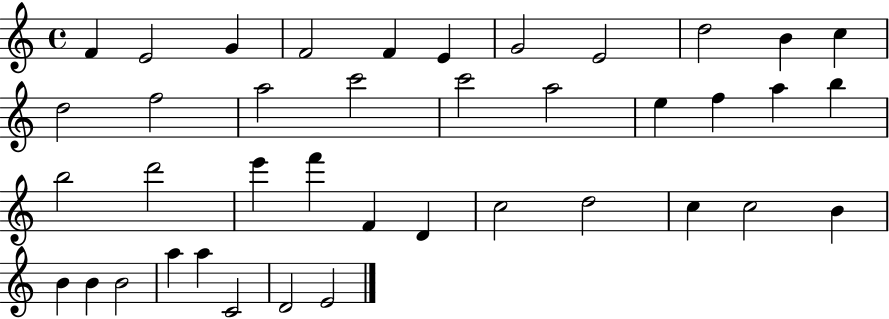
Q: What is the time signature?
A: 4/4